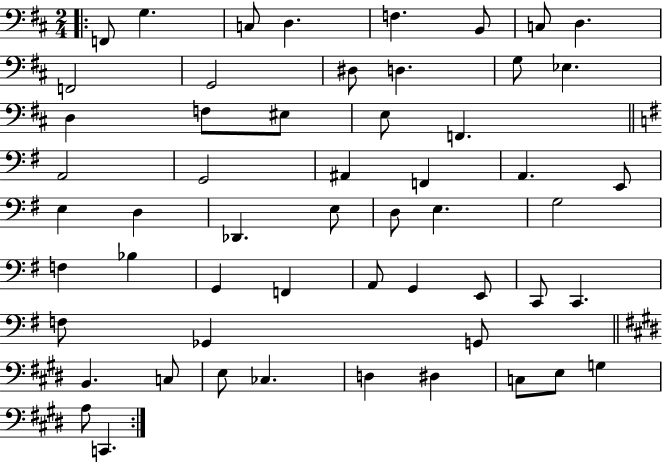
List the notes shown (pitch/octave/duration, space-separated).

F2/e G3/q. C3/e D3/q. F3/q. B2/e C3/e D3/q. F2/h G2/h D#3/e D3/q. G3/e Eb3/q. D3/q F3/e E#3/e E3/e F2/q. A2/h G2/h A#2/q F2/q A2/q. E2/e E3/q D3/q Db2/q. E3/e D3/e E3/q. G3/h F3/q Bb3/q G2/q F2/q A2/e G2/q E2/e C2/e C2/q. F3/e Gb2/q G2/e B2/q. C3/e E3/e Cb3/q. D3/q D#3/q C3/e E3/e G3/q A3/e C2/q.